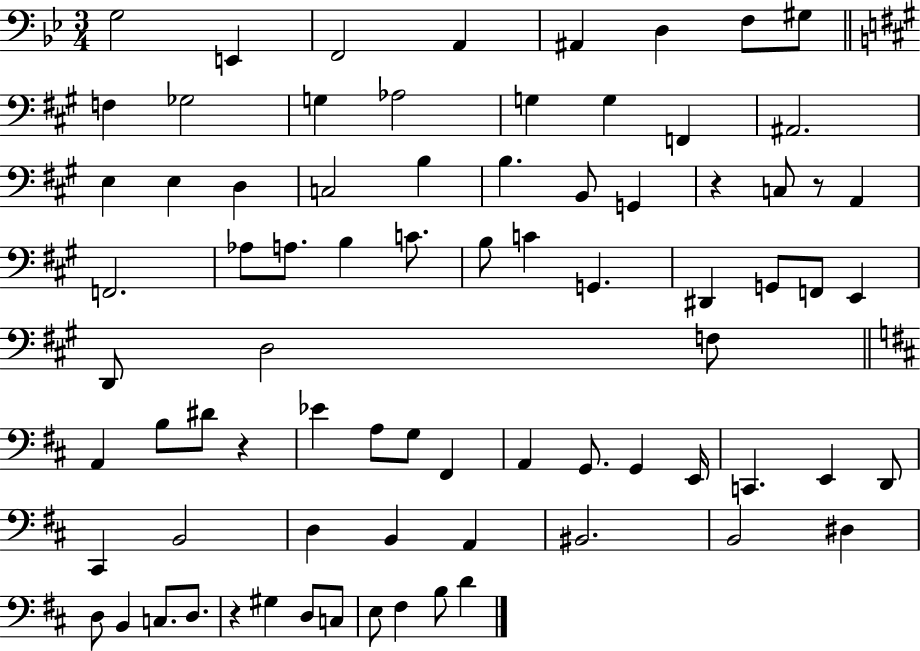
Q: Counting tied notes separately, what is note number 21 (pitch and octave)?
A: B3